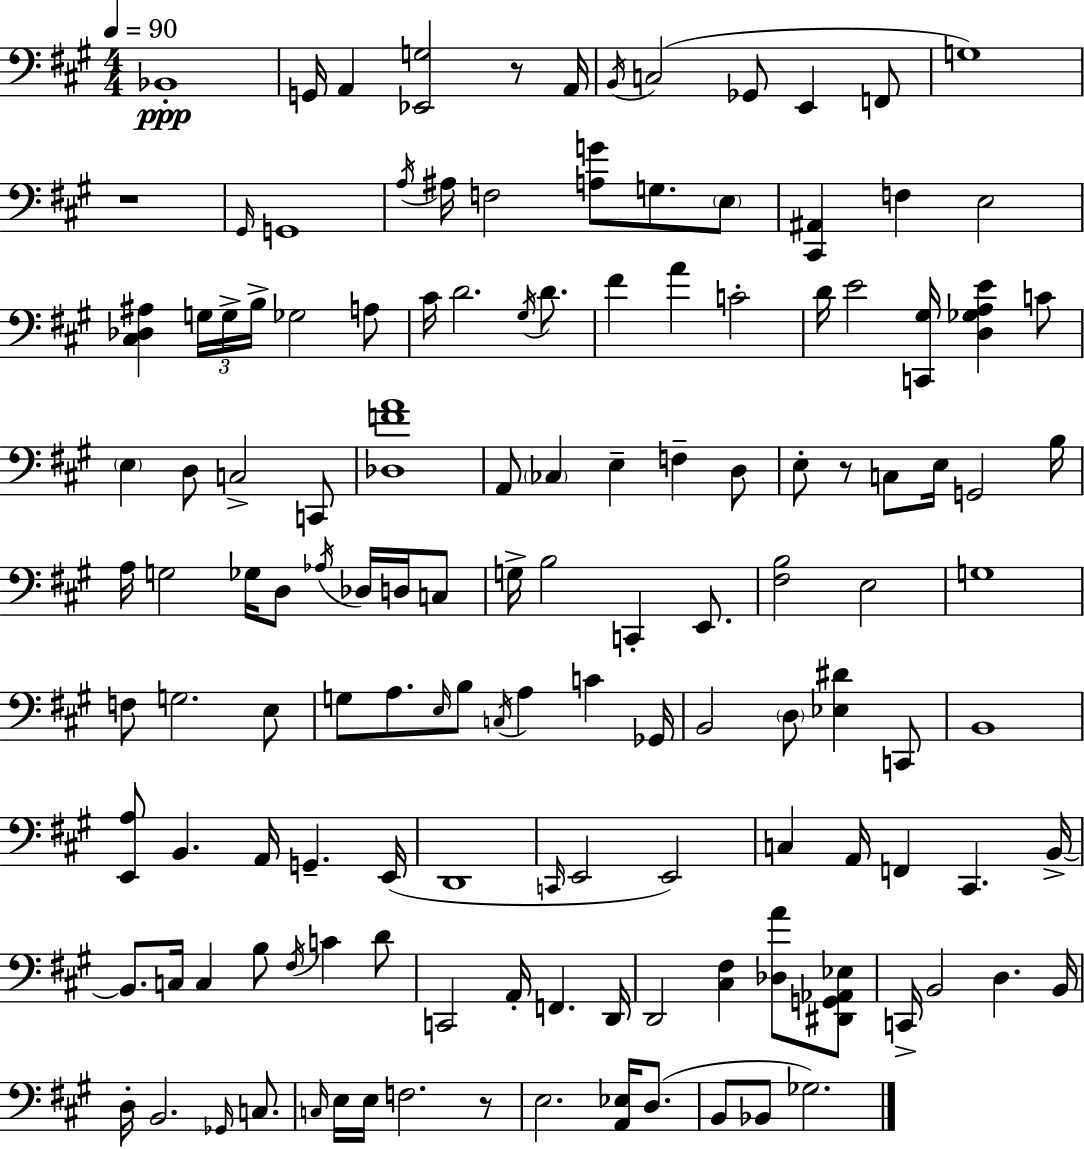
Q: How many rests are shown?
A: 4